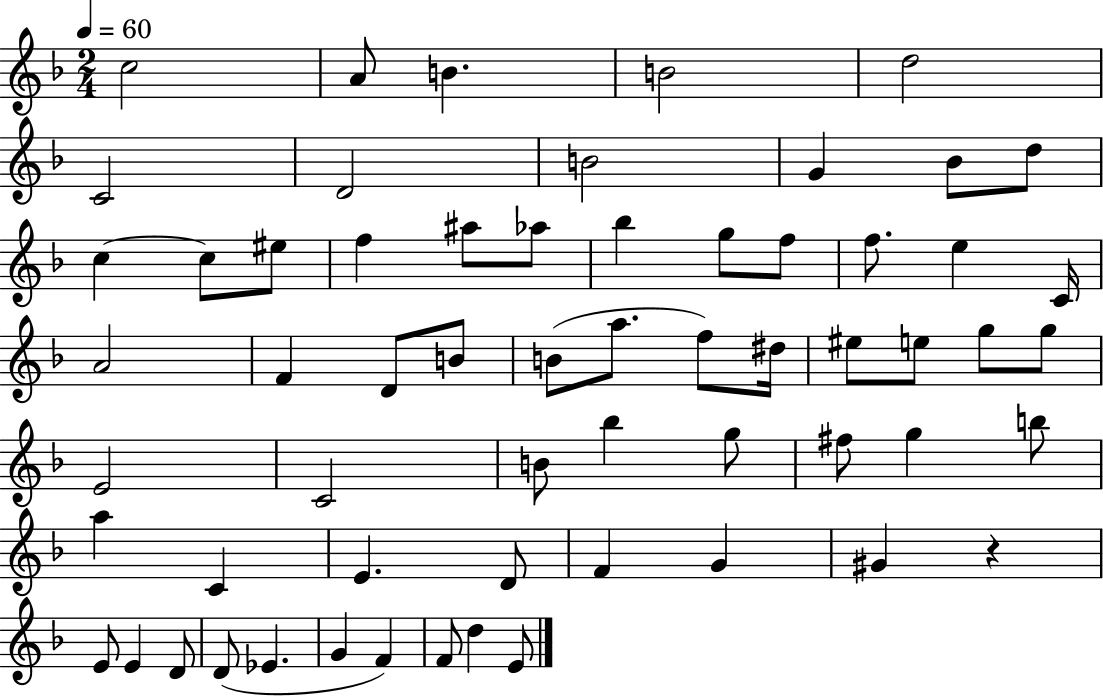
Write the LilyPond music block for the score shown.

{
  \clef treble
  \numericTimeSignature
  \time 2/4
  \key f \major
  \tempo 4 = 60
  c''2 | a'8 b'4. | b'2 | d''2 | \break c'2 | d'2 | b'2 | g'4 bes'8 d''8 | \break c''4~ c''8 eis''8 | f''4 ais''8 aes''8 | bes''4 g''8 f''8 | f''8. e''4 c'16 | \break a'2 | f'4 d'8 b'8 | b'8( a''8. f''8) dis''16 | eis''8 e''8 g''8 g''8 | \break e'2 | c'2 | b'8 bes''4 g''8 | fis''8 g''4 b''8 | \break a''4 c'4 | e'4. d'8 | f'4 g'4 | gis'4 r4 | \break e'8 e'4 d'8 | d'8( ees'4. | g'4 f'4) | f'8 d''4 e'8 | \break \bar "|."
}